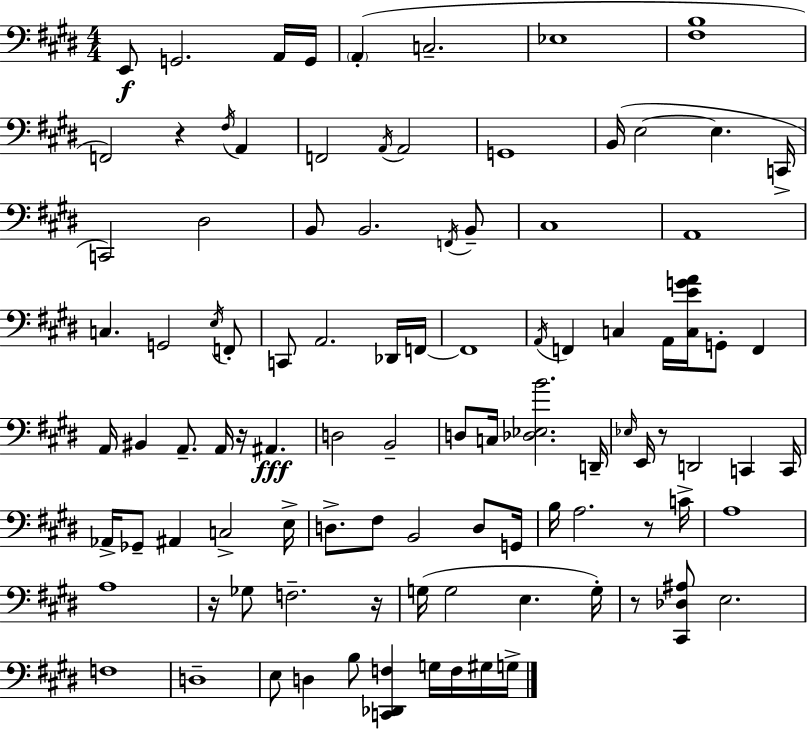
E2/e G2/h. A2/s G2/s A2/q C3/h. Eb3/w [F#3,B3]/w F2/h R/q {F#3/s} A2/q F2/h {A2/s} A2/h G2/w B2/s E3/h E3/q. C2/s C2/h D#3/h B2/e B2/h. {F2/s} B2/e C#3/w A2/w C3/q. G2/h {E3/s} F2/e C2/e A2/h. Db2/s F2/s F2/w {A2/s} F2/q C3/q A2/s [C3,E4,G4,A4]/s G2/e F2/q A2/s B#2/q A2/e. A2/s R/s A#2/q. D3/h B2/h D3/e C3/s [Db3,Eb3,B4]/h. D2/s {Eb3/s} E2/s R/e D2/h C2/q C2/s Ab2/s Gb2/e A#2/q C3/h E3/s D3/e. F#3/e B2/h D3/e G2/s B3/s A3/h. R/e C4/s A3/w A3/w R/s Gb3/e F3/h. R/s G3/s G3/h E3/q. G3/s R/e [C#2,Db3,A#3]/e E3/h. F3/w D3/w E3/e D3/q B3/e [C2,Db2,F3]/q G3/s F3/s G#3/s G3/s